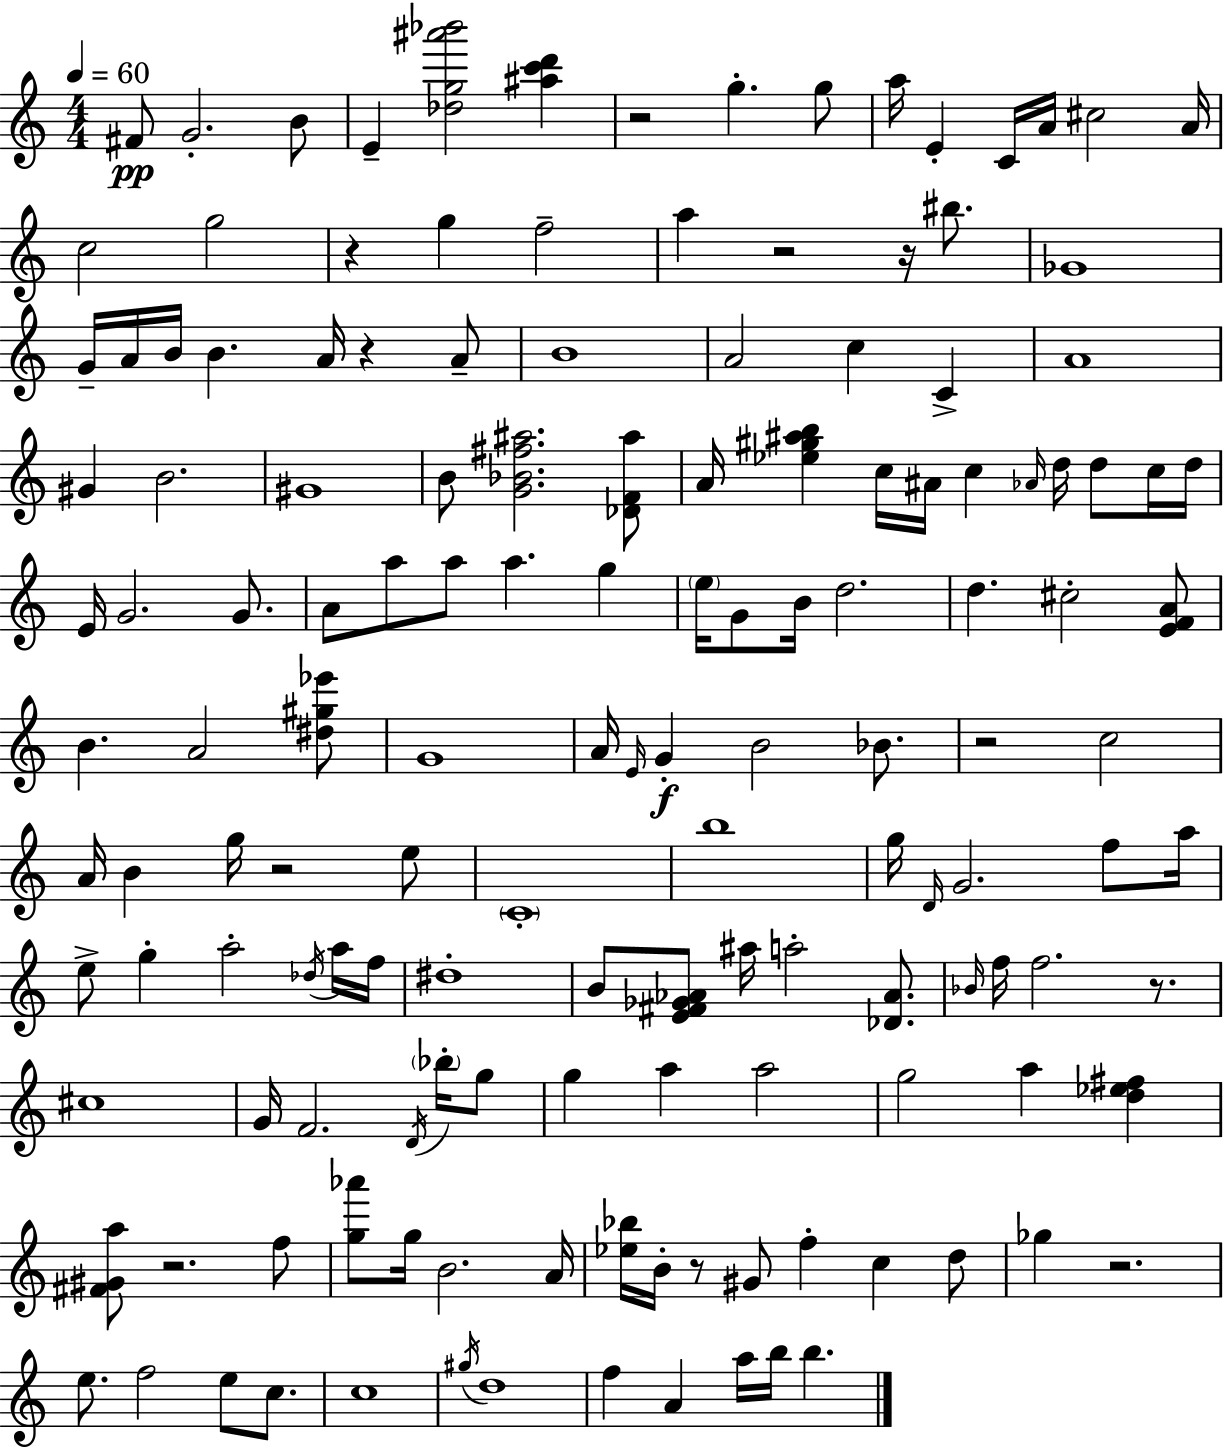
X:1
T:
M:4/4
L:1/8
Q:1/4=60
K:Am
!pp!^F .G6 B | !tenuto!E2 [_dg^a'_b']4 [^ac'=d']2 | z4 .g3 g | a/2 .E2 C/2 A/2 ^c4 A/2 |
c4 g4 | z2 g2 !tenuto!f4 | a2 z4 z/2 ^b3/2 | _G8 |
!tenuto!G/2 A/2 B/2 B3 A/2 z2 !tenuto!A | B8 | A4 c2 !accent!C2 | A8 |
^G2 B6 | ^G8 | B [G_B^f^a]6 [_D=F^a] | A/2 [_e^g^ab]2 c/2 ^A/2 c2 {_A/2} d/2 d c/2 d/2 |
E/2 G6 G3/2 | A a a a3 g2 | e/2 G B/2 d6 | d3 .^c4 [EFA] |
B3 A4 [^d^g_e'] | G8 | A/2 {E/2} !f!.G2 B4 _B3/2 | z4 c4 |
A/2 B2 g/2 z4 e | .C8 | b8 | g/2 {D/2} G6 f a/2 |
!accent!e .g2 .a4 {/_d/2} a/2 f/2 | .^d8 | B [E^F_G_A] ^a/2 .=a4 [_D_A]3/2 | {_B/2} f/2 f6 z3/2 |
^c8 | G/2 F6 {/D/2} ._b/2 g | g2 a2 a4 | g4 a2 [d_e^f]2 |
[^F^Ga] z6 =f | [g_a'] g/2 B6 =A/2 | [_e_b]/2 .=B/2 z ^G .f2 c2 d | _g2 z6 |
e3/2 f4 e c3/2 | c8 | {/^g/2} d8 | f2 A2 a/2 b/2 b3 |]